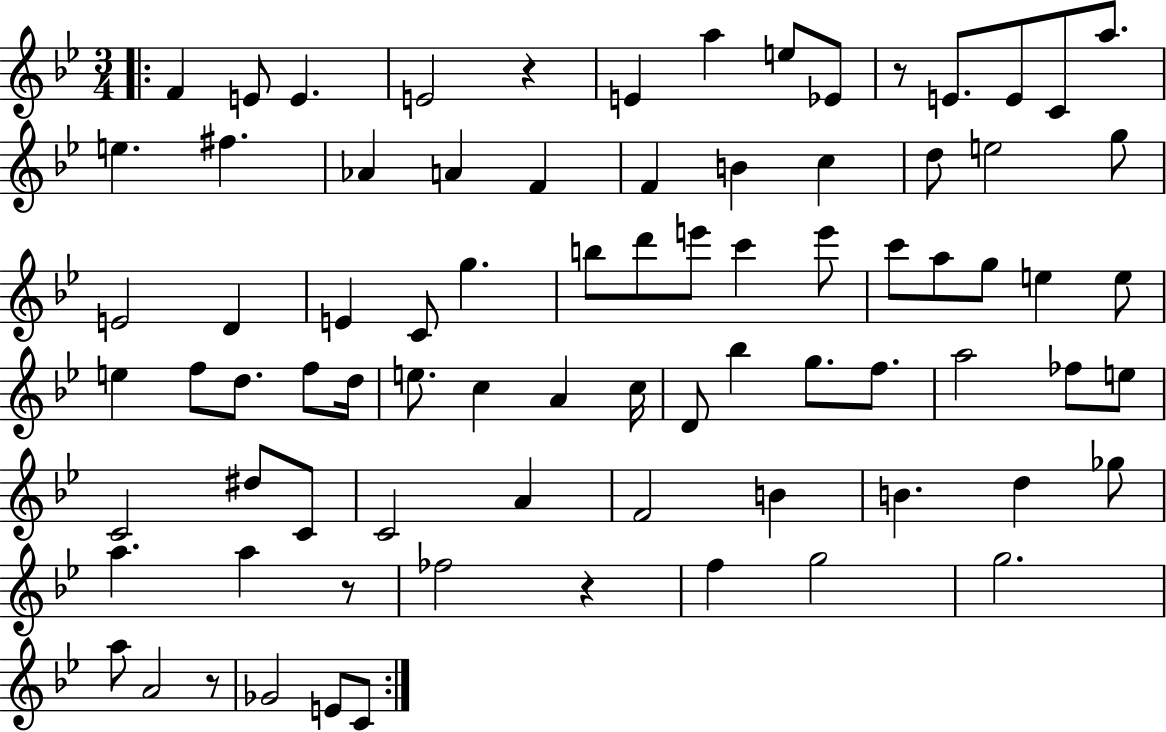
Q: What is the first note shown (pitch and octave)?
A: F4